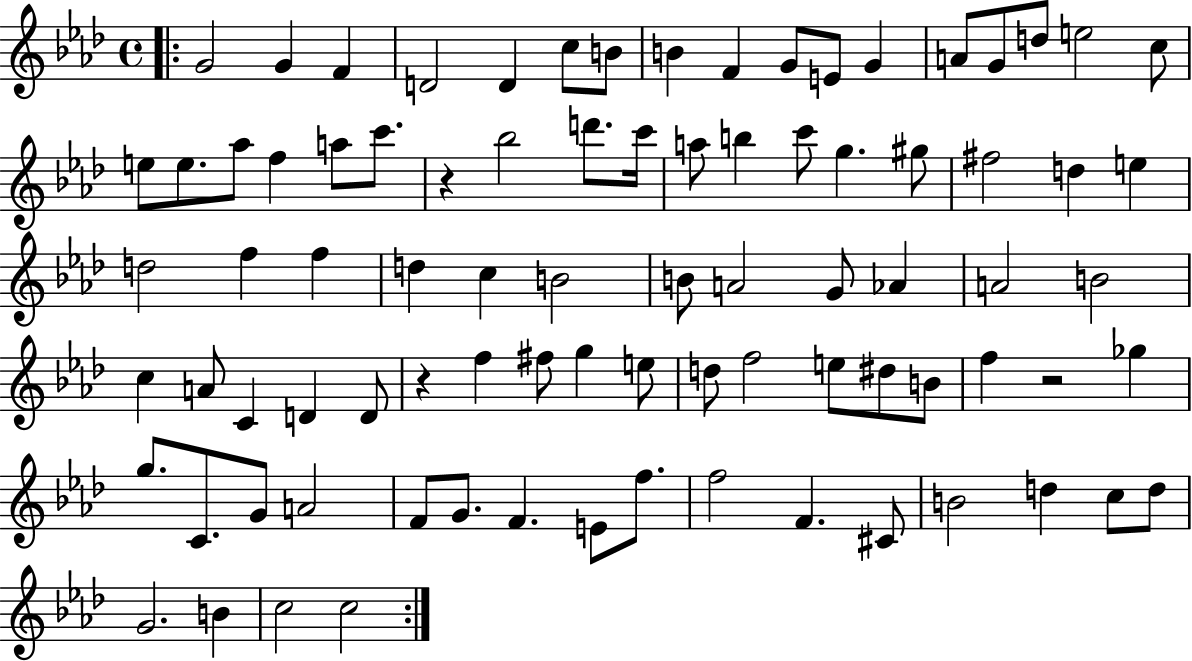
X:1
T:
M:C
L:1/8
K:Ab
|: G4 G2 F2 | =D4 =D2 c =B | =B2 F2 G =E G2 | =A G =d =e4 c |
=e =e3/2 a f2 =a c'3/2 | z2 b4 =d'3/2 c'/2 | =a =b2 c' g3 ^g | ^f4 =d2 =e2 |
=d4 f2 f2 | =d2 c2 =B4 | =B =A4 G _A2 | =A4 =B4 |
c2 =A C2 =D2 =D | z2 f2 ^f g2 =e | =d f4 =e ^d =B | f2 z4 _g2 |
g3/2 C3/2 G =A4 | F G3/2 F3 =E f3/2 | f4 F3 ^C | =B4 =d2 c =d |
G6 =B2 | c4 c4 :|